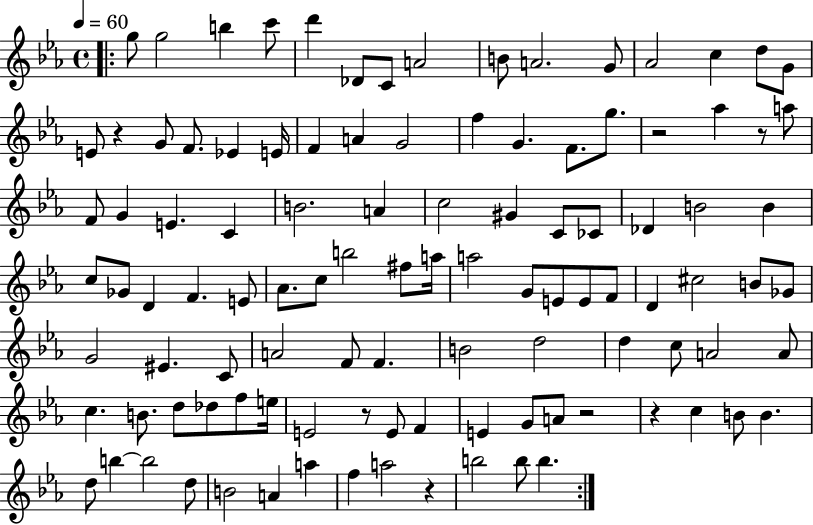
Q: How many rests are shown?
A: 7